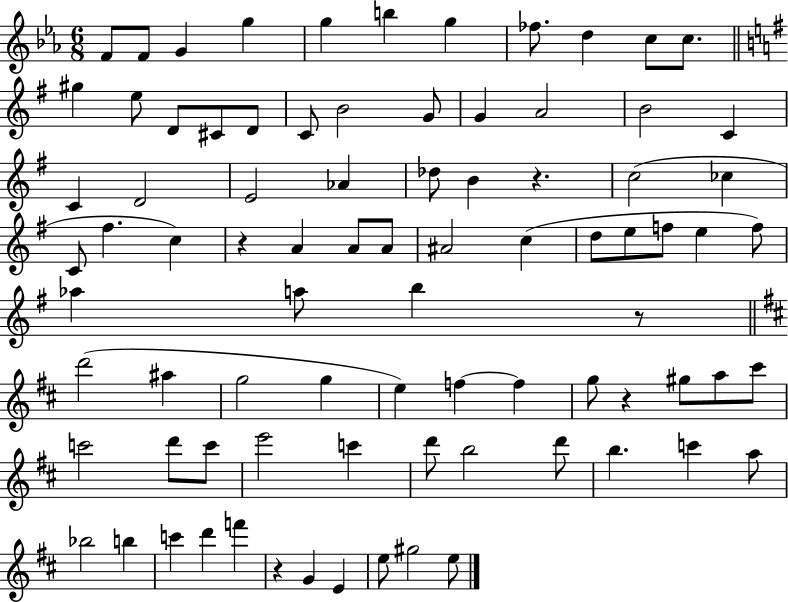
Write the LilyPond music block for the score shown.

{
  \clef treble
  \numericTimeSignature
  \time 6/8
  \key ees \major
  f'8 f'8 g'4 g''4 | g''4 b''4 g''4 | fes''8. d''4 c''8 c''8. | \bar "||" \break \key g \major gis''4 e''8 d'8 cis'8 d'8 | c'8 b'2 g'8 | g'4 a'2 | b'2 c'4 | \break c'4 d'2 | e'2 aes'4 | des''8 b'4 r4. | c''2( ces''4 | \break c'8 fis''4. c''4) | r4 a'4 a'8 a'8 | ais'2 c''4( | d''8 e''8 f''8 e''4 f''8) | \break aes''4 a''8 b''4 r8 | \bar "||" \break \key b \minor d'''2( ais''4 | g''2 g''4 | e''4) f''4~ f''4 | g''8 r4 gis''8 a''8 cis'''8 | \break c'''2 d'''8 c'''8 | e'''2 c'''4 | d'''8 b''2 d'''8 | b''4. c'''4 a''8 | \break bes''2 b''4 | c'''4 d'''4 f'''4 | r4 g'4 e'4 | e''8 gis''2 e''8 | \break \bar "|."
}